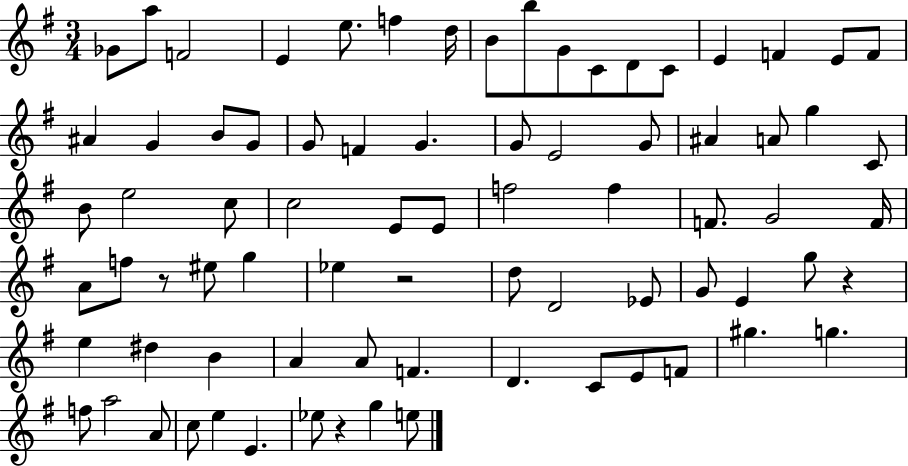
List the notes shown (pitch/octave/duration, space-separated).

Gb4/e A5/e F4/h E4/q E5/e. F5/q D5/s B4/e B5/e G4/e C4/e D4/e C4/e E4/q F4/q E4/e F4/e A#4/q G4/q B4/e G4/e G4/e F4/q G4/q. G4/e E4/h G4/e A#4/q A4/e G5/q C4/e B4/e E5/h C5/e C5/h E4/e E4/e F5/h F5/q F4/e. G4/h F4/s A4/e F5/e R/e E#5/e G5/q Eb5/q R/h D5/e D4/h Eb4/e G4/e E4/q G5/e R/q E5/q D#5/q B4/q A4/q A4/e F4/q. D4/q. C4/e E4/e F4/e G#5/q. G5/q. F5/e A5/h A4/e C5/e E5/q E4/q. Eb5/e R/q G5/q E5/e